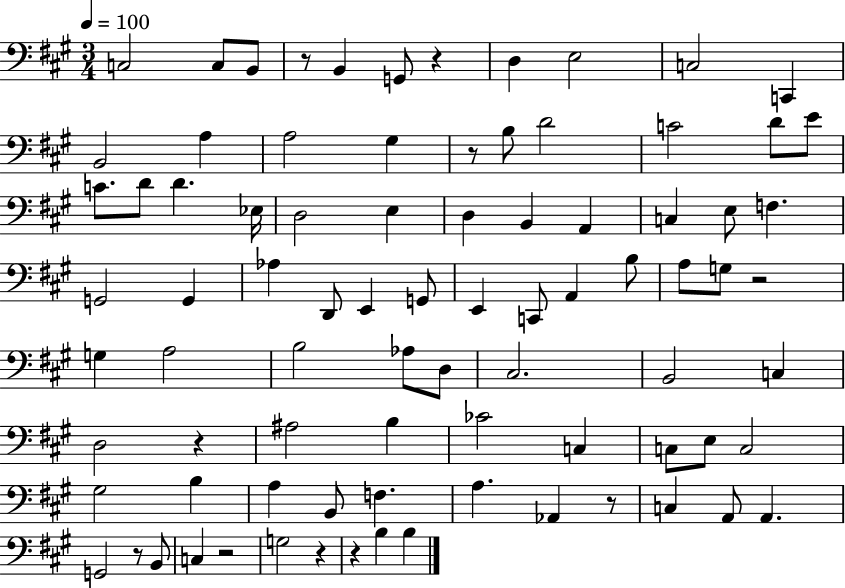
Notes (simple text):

C3/h C3/e B2/e R/e B2/q G2/e R/q D3/q E3/h C3/h C2/q B2/h A3/q A3/h G#3/q R/e B3/e D4/h C4/h D4/e E4/e C4/e. D4/e D4/q. Eb3/s D3/h E3/q D3/q B2/q A2/q C3/q E3/e F3/q. G2/h G2/q Ab3/q D2/e E2/q G2/e E2/q C2/e A2/q B3/e A3/e G3/e R/h G3/q A3/h B3/h Ab3/e D3/e C#3/h. B2/h C3/q D3/h R/q A#3/h B3/q Cb4/h C3/q C3/e E3/e C3/h G#3/h B3/q A3/q B2/e F3/q. A3/q. Ab2/q R/e C3/q A2/e A2/q. G2/h R/e B2/e C3/q R/h G3/h R/q R/q B3/q B3/q